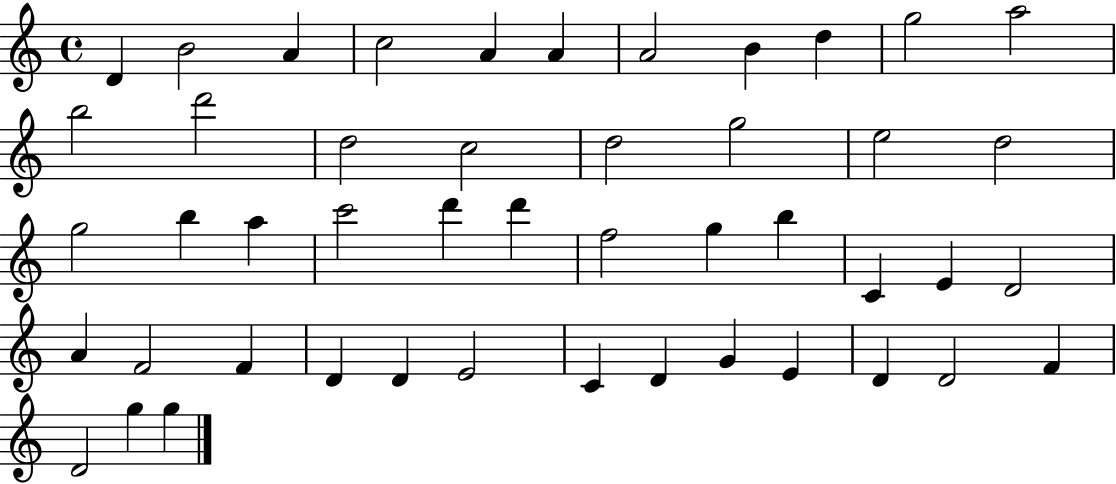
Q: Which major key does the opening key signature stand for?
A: C major